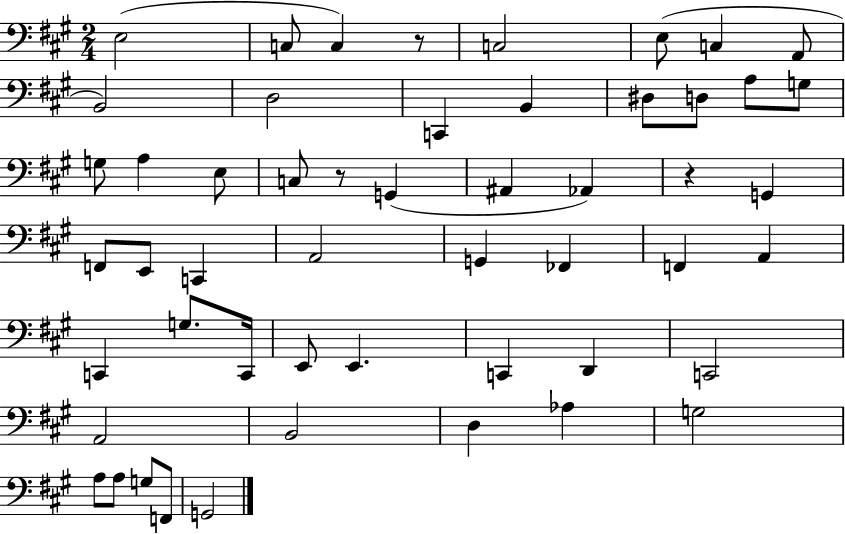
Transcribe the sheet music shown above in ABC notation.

X:1
T:
M:2/4
L:1/8
K:A clef=bass
(E,4 | =C, =C,2) z | =C,4 | (E, =C,2 A,, |
B,,4) | D,4 | =C,,2 B,,2 | ^D, =D, A, =G, |
=G, A,2 E, | =C, z (=G,,2 | ^A,,2 _A,,2) | z2 =G,,2 |
=F,, E,, =C,,2 | A,,4 | =G,,2 _F,,2 | =F,,2 A,,2 |
=C,,2 =G,3/2 =C,,/2 | E,, E,,3 | =C,,2 D,,2 | =C,,4 |
A,,4 | B,,4 | D,2 _A,2 | =G,4 |
A, A, =G, =F,, | =G,,4 |]